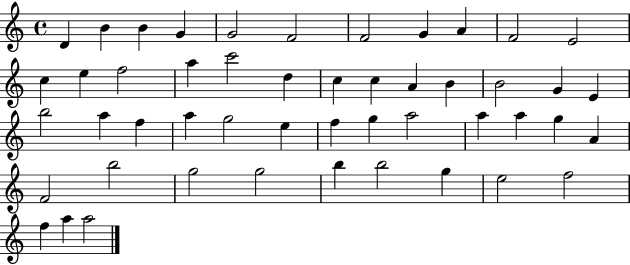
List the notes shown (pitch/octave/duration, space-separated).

D4/q B4/q B4/q G4/q G4/h F4/h F4/h G4/q A4/q F4/h E4/h C5/q E5/q F5/h A5/q C6/h D5/q C5/q C5/q A4/q B4/q B4/h G4/q E4/q B5/h A5/q F5/q A5/q G5/h E5/q F5/q G5/q A5/h A5/q A5/q G5/q A4/q F4/h B5/h G5/h G5/h B5/q B5/h G5/q E5/h F5/h F5/q A5/q A5/h